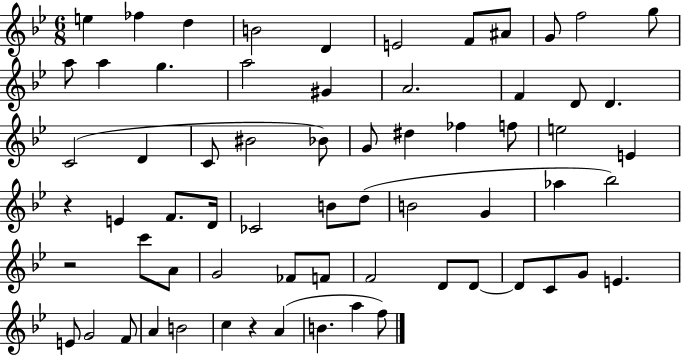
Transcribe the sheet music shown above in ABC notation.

X:1
T:
M:6/8
L:1/8
K:Bb
=e2 _f2 d2 | =B4 D2 | =E4 F ^A | G f4 g |
a a2 g3 | a4 ^G2 | A6 | F2 D D3 |
(C4 D2 | C ^B4 _B) | G ^d2 _f2 =f | =e4 =E2 |
z2 =E2 F3/2 D/2 | _C4 =B (d | =B4 G2 | _a2 b4) |
z4 c' A | G4 _F =F | F4 D D- | D C G =E3 |
=E G4 F | A2 =B4 | c2 z2 (A2 | =B3 a2 f) |]